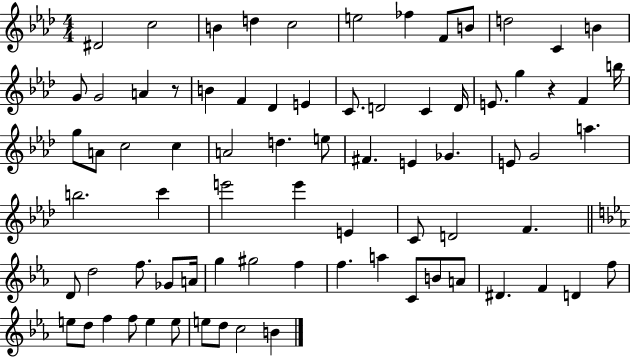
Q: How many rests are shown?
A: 2